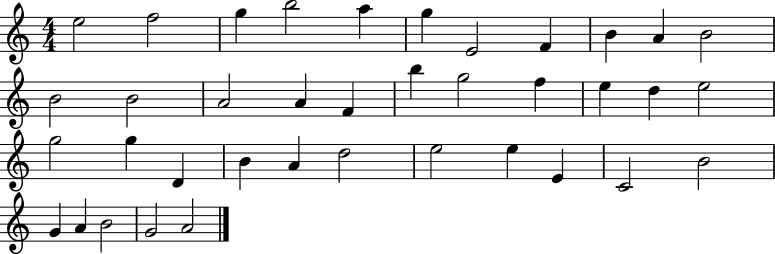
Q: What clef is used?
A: treble